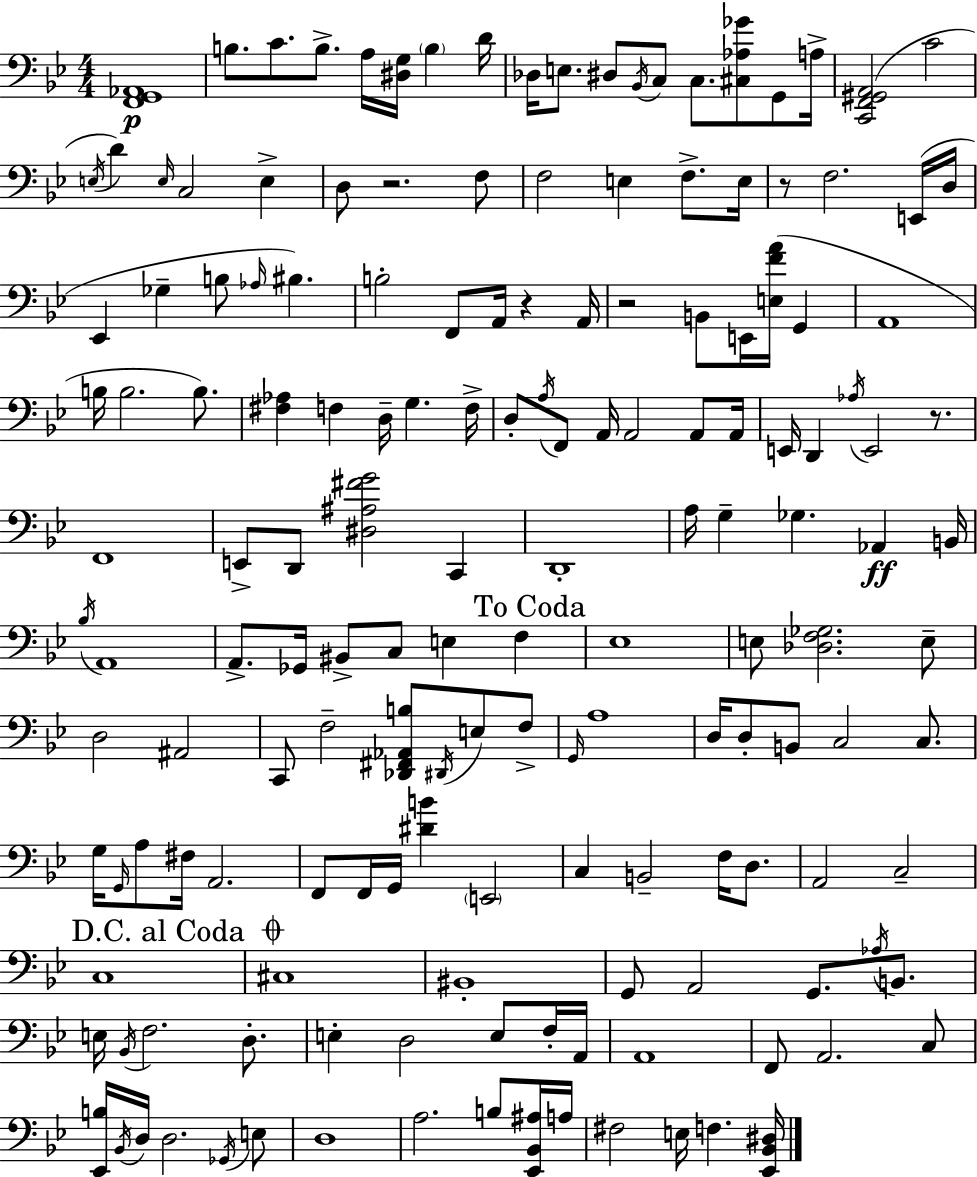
{
  \clef bass
  \numericTimeSignature
  \time 4/4
  \key bes \major
  <f, g, aes,>1\p | b8. c'8. b8.-> a16 <dis g>16 \parenthesize b4 d'16 | des16 e8. dis8 \acciaccatura { bes,16 } c8 c8. <cis aes ges'>8 g,8 a16-> | <c, f, gis, a,>2( c'2 | \break \acciaccatura { e16 } d'4) \grace { e16 } c2 e4-> | d8 r2. f8 | f2 e4 f8.-> e16 | r8 f2. e,16( d16 | \break ees,4 ges4-- b8 \grace { aes16 }) bis4. | b2-. f,8 a,16 r4 a,16 | r2 b,8 e,16 <e f' a'>16( g,4 | a,1 | \break b16 b2. b8.) | <fis aes>4 f4 d16-- g4. f16-> | d8-. \acciaccatura { a16 } f,8 a,16 a,2 a,8 a,16 | e,16 d,4 \acciaccatura { aes16 } e,2 r8. | \break f,1 | e,8-> d,8 <dis ais fis' g'>2 c,4 | d,1-. | a16 g4-- ges4. aes,4\ff b,16 | \break \acciaccatura { bes16 } a,1 | a,8.-> ges,16 bis,8-> c8 e4 f4 | \once \override Score.RehearsalMark.break-visibility = #begin-of-line-invisible \once \override Score.RehearsalMark.self-alignment-X = #RIGHT \mark "To Coda" ees1 | e8 <des f ges>2. e8-- | \break d2 ais,2 | c,8 f2-- <des, fis, aes, b>8 \acciaccatura { dis,16 } e8 f8-> | \grace { g,16 } a1 | d16 d8-. b,8 c2 c8. | \break g16 \grace { g,16 } a8 fis16 a,2. | f,8 f,16 g,16 <dis' b'>4 \parenthesize e,2 | c4 b,2-- f16 d8. | a,2 c2-- | \break c1 | \once \override Score.RehearsalMark.break-visibility = #begin-of-line-invisible \once \override Score.RehearsalMark.self-alignment-X = #RIGHT \mark "D.C. al Coda" <>^\markup { \musicglyph "scripts.coda" } cis1 | bis,1-. | g,8 a,2 g,8. \acciaccatura { aes16 } b,8. | \break e16 \acciaccatura { bes,16 } f2. d8.-. | e4-. d2 e8 f16-. a,16 | a,1 | f,8 a,2. c8 | \break <ees, b>16 \acciaccatura { bes,16 } d16 d2. \acciaccatura { ges,16 } e8 | d1 | a2. b8 <ees, bes, ais>16 a16 | fis2 e16 f4. <ees, bes, dis>16 | \break \bar "|."
}